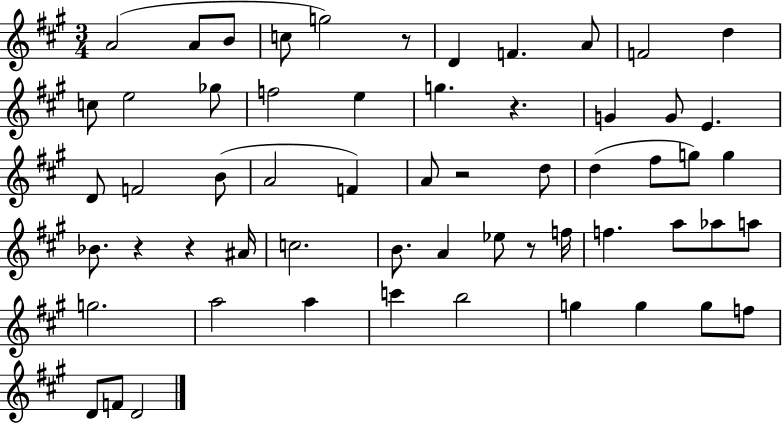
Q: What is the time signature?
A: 3/4